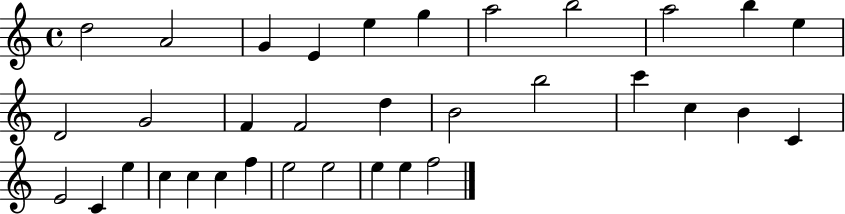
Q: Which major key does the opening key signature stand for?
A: C major